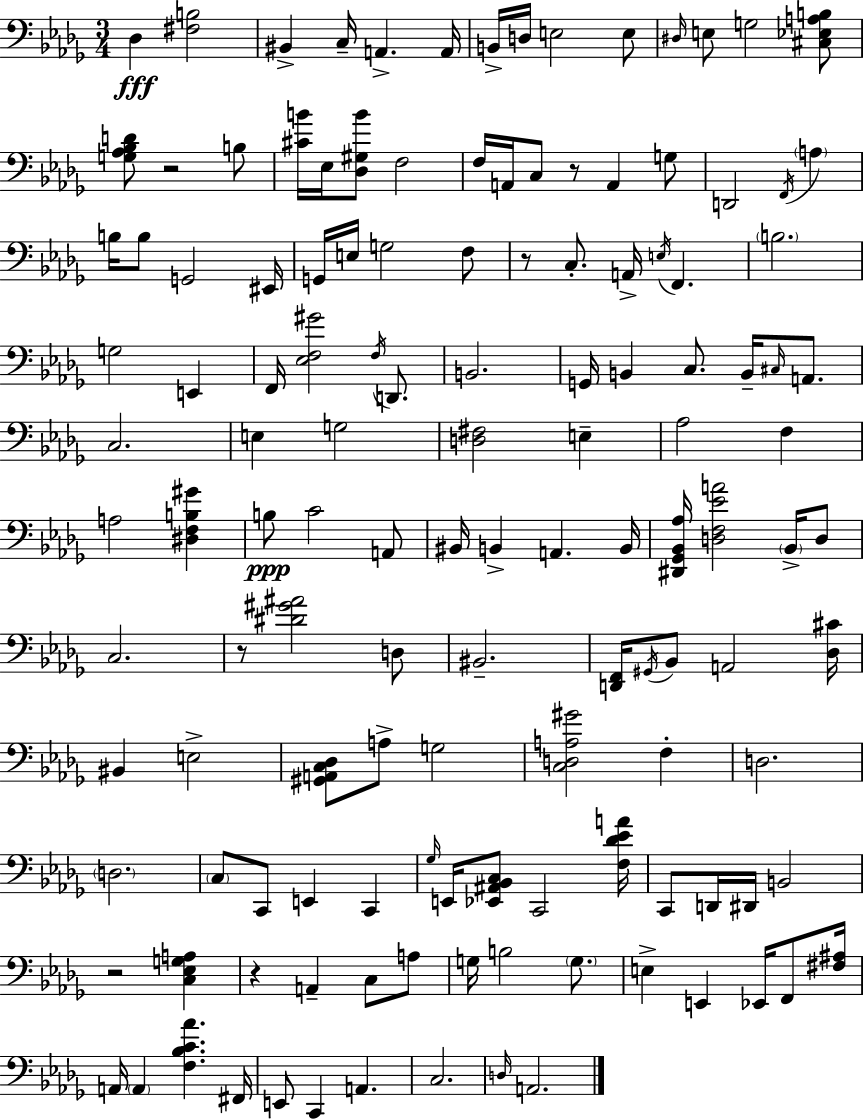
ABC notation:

X:1
T:
M:3/4
L:1/8
K:Bbm clef=bass
!fff!D,2 [^F,=B,]4 | !accent!^B,,2 !tenuto!C,/2 !accent!=A,,3 =A,,/2 | !accent!=B,,/2 =D,/2 =E,4 =E, | {^D,/2} =E, =G,4 [^C,_E,=A,=B,] |
[=G,A,B,=D] z4 =B, | [^C=B]/2 E,/2 [D,^G,=B] F,4 | F,/2 =A,,/2 C, z =A,,2 =G, | =D,,4 {/F,,/2} =A,2 |
=B,/2 =B, =G,,4 ^E,,/2 | =G,,/2 =E,/2 =G,4 F, | z .C,3/2 !accent!=A,,/2 {/=E,/2} F,,3 | =B,6 |
=G,4 =E,,2 | F,,/2 [E,F,^G]4 {/F,/2} =D,,3/2 | =B,,6 | =G,,/2 =B,,2 C,3/2 !tenuto!=B,,/2 {^C,/2} =A,,3/2 |
C,6 | =E,2 =G,4 | [=D,^F,]4 !tenuto!=E,2 | A,4 F,2 |
=A,4 [^D,F,=B,^G]2 | !ppp!=B, C4 =A,, | ^B,,/2 !accent!=B,,2 =A,,3 =B,,/2 | [^D,,G,,B,,A,]/2 [=D,F,E=A]4 !accent!B,,/2 =D, |
C,6 | z [^D^G^A]4 =D, | !tenuto!^B,,6 | [=D,,F,,]/2 {/^G,,/2} B,, =A,,4 [_D,^C]/2 |
^B,,2 !accent!=E,4 | [^G,,=A,,C,D,] !accent!=A, =G,4 | [C,=D,=A,^G]4 .F,2 | =D,6 |
=D,6 | C, C,, =E,,2 C,,2 | {G,/2} =E,,/2 [_E,,^A,,B,,C,] C,,4 [F,D_E=A]/2 | C,, =D,,/2 ^D,,/2 =B,,4 |
z4 [C,E,=G,=A,]2 | z2 !tenuto!=A,,2 C, =A, | =G,/2 =B,4 =G,3/2 | !accent!=E,2 =E,,2 _E,,/2 F,, [^F,^A,]/2 |
=A,,/2 =A,,2 [F,B,C_A]3 ^F,,/2 | =E,, C,,2 =A,,3 | C,6 | {=D,/2} =A,,6 |]